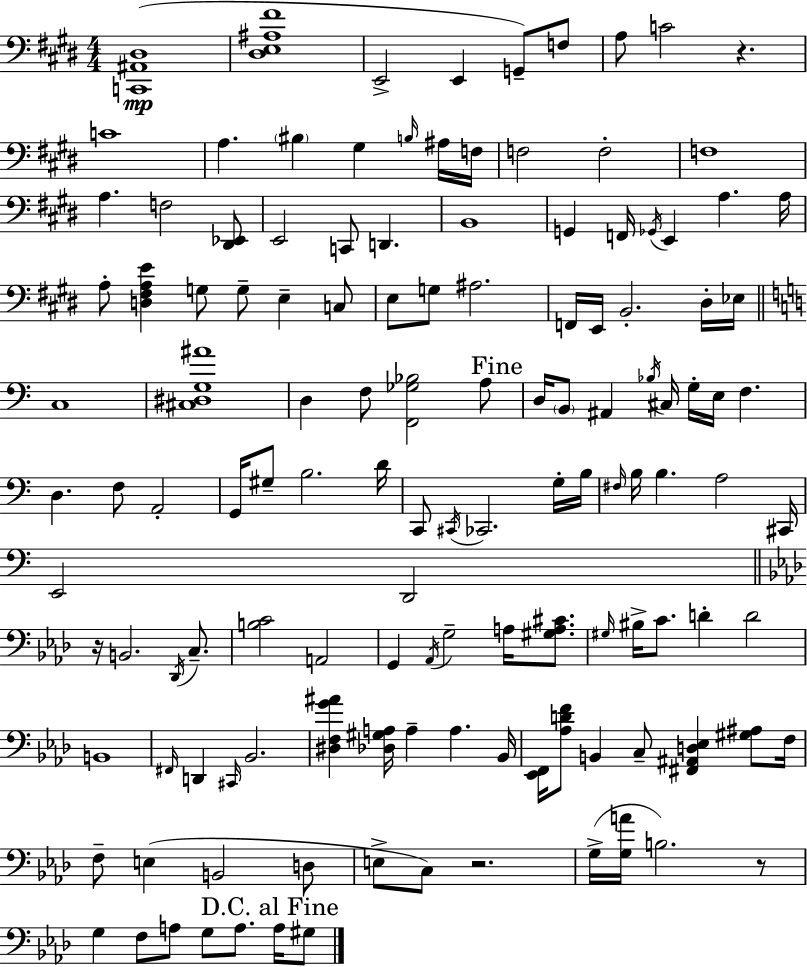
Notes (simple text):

[C2,A#2,D#3]/w [D#3,E3,A#3,F#4]/w E2/h E2/q G2/e F3/e A3/e C4/h R/q. C4/w A3/q. B#3/q G#3/q {B3/s} A#3/s F3/s F3/h F3/h F3/w A3/q. F3/h [D#2,Eb2]/e E2/h C2/e D2/q. B2/w G2/q F2/s {Gb2/s} E2/q A3/q. A3/s A3/e [D3,F#3,A3,E4]/q G3/e G3/e E3/q C3/e E3/e G3/e A#3/h. F2/s E2/s B2/h. D#3/s Eb3/s C3/w [C#3,D#3,G3,A#4]/w D3/q F3/e [F2,Gb3,Bb3]/h A3/e D3/s B2/e A#2/q {Bb3/s} C#3/s G3/s E3/s F3/q. D3/q. F3/e A2/h G2/s G#3/e B3/h. D4/s C2/e {C#2/s} Cb2/h. G3/s B3/s {F#3/s} B3/s B3/q. A3/h C#2/s E2/h D2/h R/s B2/h. {Db2/s} C3/e. [B3,C4]/h A2/h G2/q {Ab2/s} G3/h A3/s [G#3,A3,C#4]/e. {G#3/s} B#3/s C4/e. D4/q D4/h B2/w {F#2/s} D2/q {C#2/s} Bb2/h. [D#3,F3,G4,A#4]/q [Db3,G#3,A3]/s A3/q A3/q. Bb2/s [Eb2,F2]/s [Ab3,D4,F4]/e B2/q C3/e [F#2,A#2,D3,Eb3]/q [G#3,A#3]/e F3/s F3/e E3/q B2/h D3/e E3/e C3/e R/h. G3/s [G3,A4]/s B3/h. R/e G3/q F3/e A3/e G3/e A3/e. A3/s G#3/e